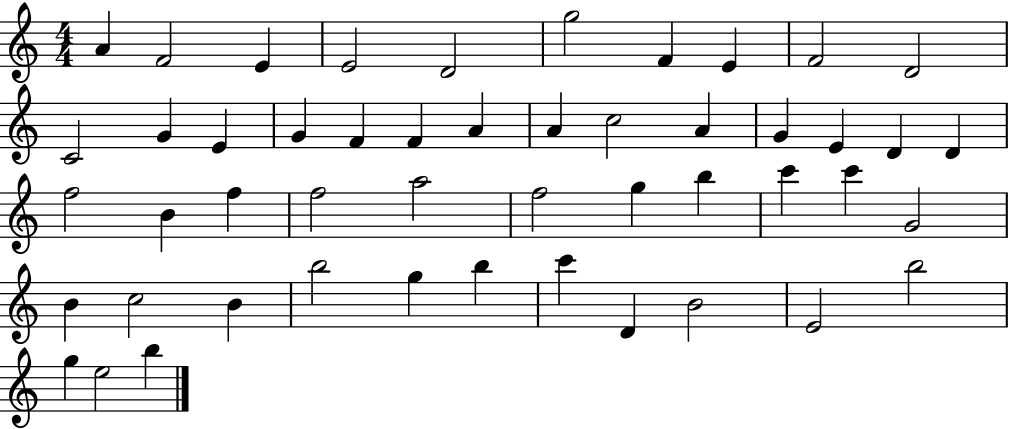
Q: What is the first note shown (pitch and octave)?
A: A4